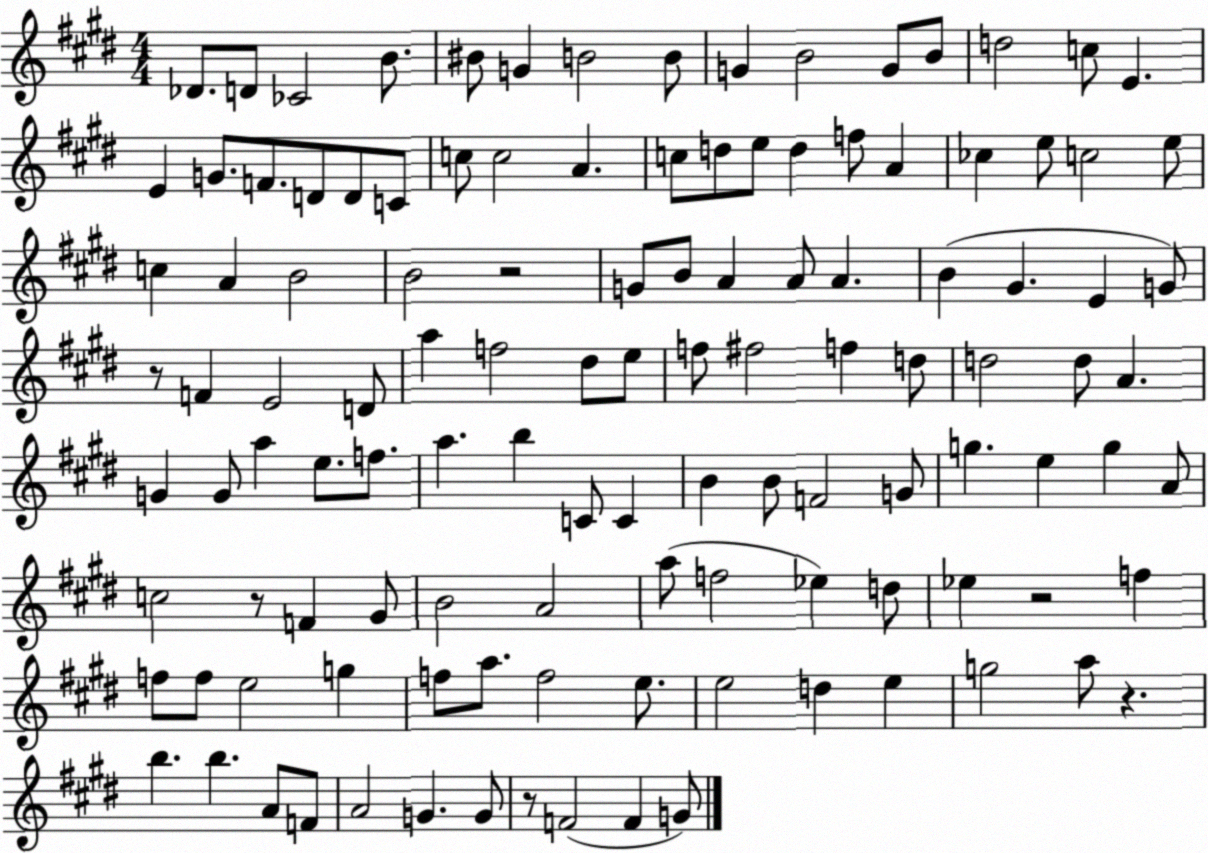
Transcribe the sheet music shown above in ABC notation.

X:1
T:
M:4/4
L:1/8
K:E
_D3/2 =D _C4 B3/2 | ^B =G2 =B4 =B | =G2 B4 =G B | =d4 =c E3 |
E2 =G3/2 =F3/2 =D =D =C | =c =c4 A3 | =c =d e =d2 =f A2 | _c2 e =c4 e |
=c2 A2 B4 | B4 z4 | =G B A2 A A3 | (B2 G3 E2 =G) |
z =F2 E4 =D | a2 =f4 d e | =f ^f4 =f2 =d | =d4 =d A3 |
=G2 =G a2 e3/2 =f3/2 | a3 b2 =C =C2 | B2 B =F4 =G | =g3 e2 =g2 A |
=c4 z =F2 G | B4 A4 | (a =f4 _e2) =d | _e2 z4 =f2 |
=f =f e4 =g2 | =f a3/2 =f4 e3/2 | e4 =d2 e2 | =g4 a z3 |
b3 b3 A =F | A4 =G3 =G | z (=F4 =F2 =G) |]